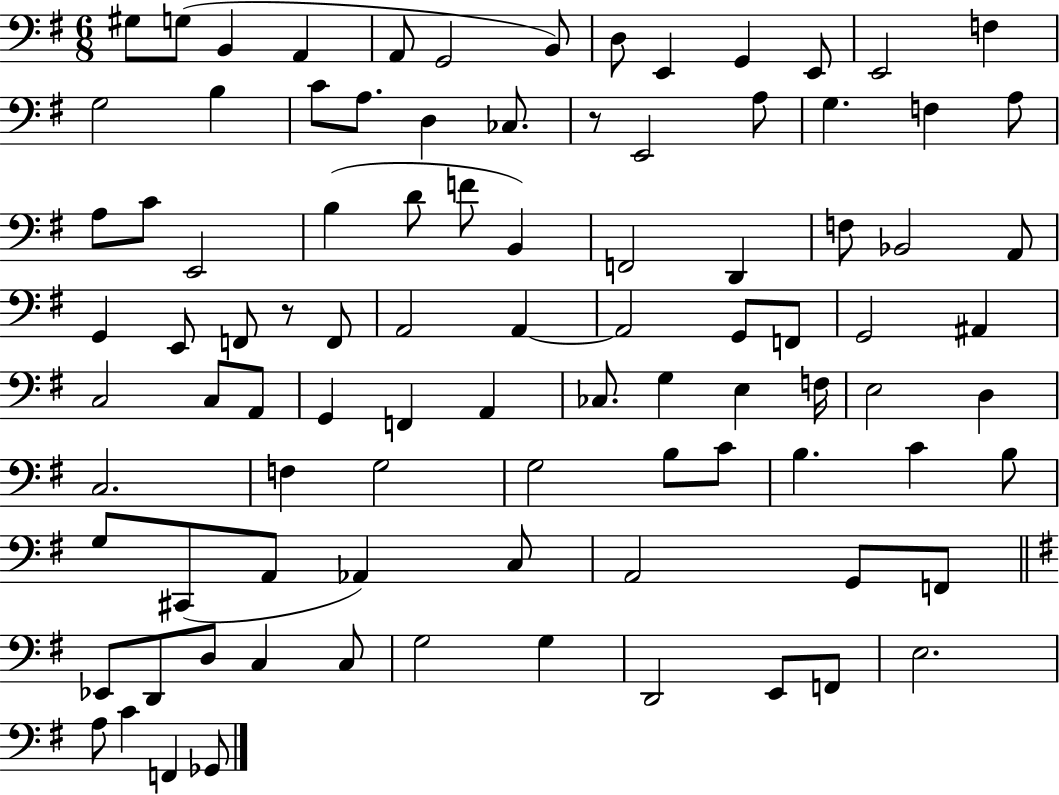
X:1
T:
M:6/8
L:1/8
K:G clef=bass
^G, (=G, B,,2 A,,2 | A,, G,,4 B,,) | D, E,,2 G,,2 E,, | E,,4 =F,2 |
G,4 B,2 | C A,3/2 D,2 _C,3/2 | z E,,4 A, | G,3 =F,2 A, |
A, C E,,4 | (B,2 D =F B,,2) | =F,,4 D,,2 | =F, _B,,4 A,, |
G,,2 E,, =F,, z =F,, | A,,4 A,,2- | A,,4 G,, =F,, | G,,4 ^A,,2 |
C,4 C, A,, | G,,2 =F,,2 A,,2 | _C,3/2 G,2 E,2 =F,/2 | E,4 D,2 |
C,6 | =F,2 G,4 | G,4 B, C | B,3 C2 B, |
G, (^C,, A,, _A,,2) =C, | A,,4 G,, =F,, ||
K:G clef=bass
_E,, D,, D, C,2 C, | G,4 G,2 | D,,4 E,, =F,, | E,6 |
A, C2 =F,,2 _G,, |]